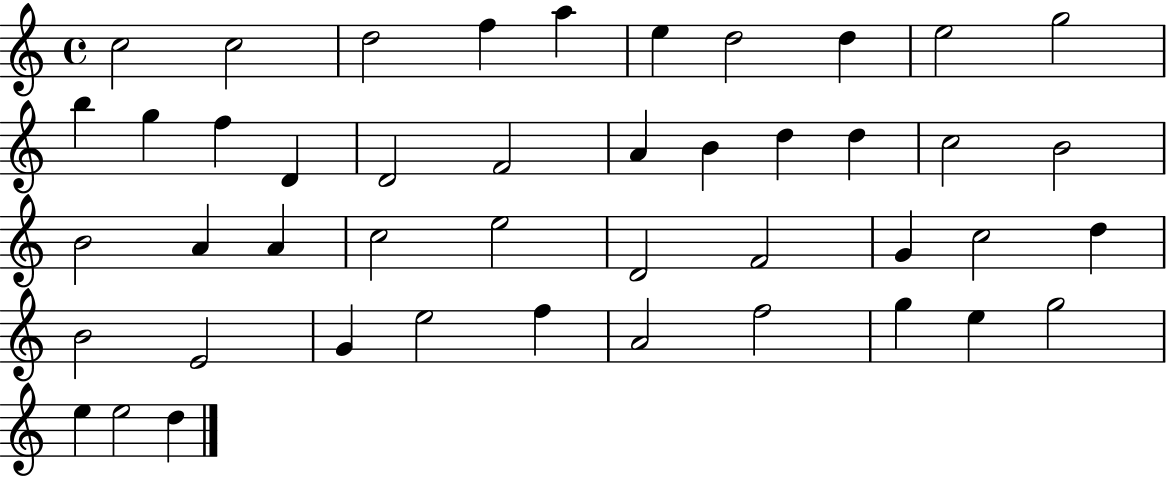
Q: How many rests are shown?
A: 0